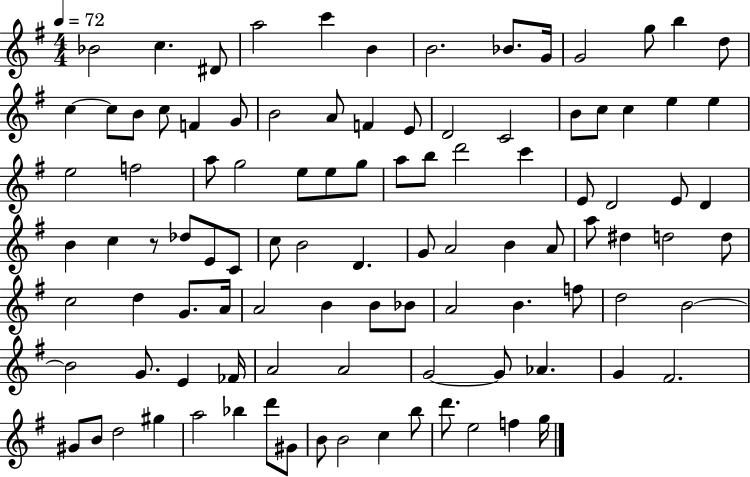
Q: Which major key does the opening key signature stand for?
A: G major